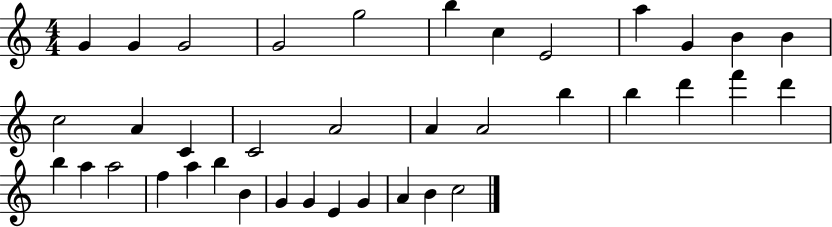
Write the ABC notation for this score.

X:1
T:
M:4/4
L:1/8
K:C
G2 G2 G4 | G4 g4 | b2 c2 E4 | a2 G2 B2 B2 |
c4 A2 C2 | C4 A4 | A2 A4 b2 | b2 d'2 f'2 d'2 |
b2 a2 a4 | f2 a2 b2 B2 | G2 G2 E2 G2 | A2 B2 c4 |]